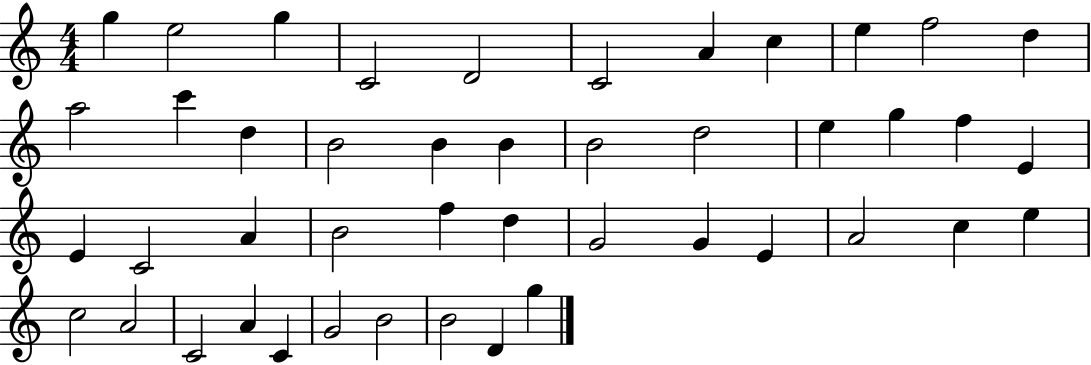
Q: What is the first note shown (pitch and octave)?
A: G5